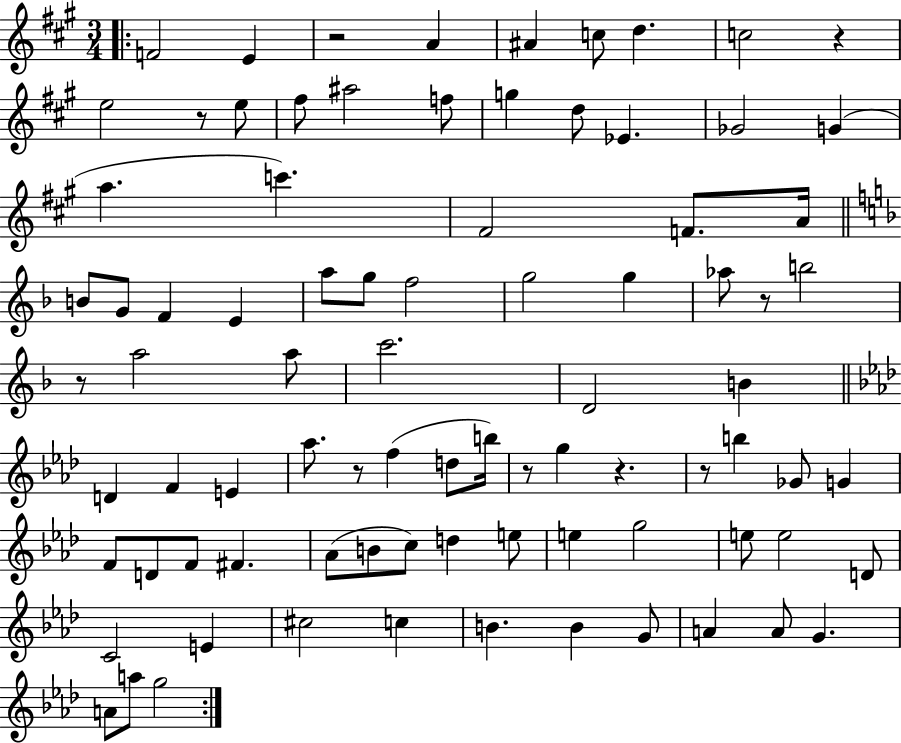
X:1
T:
M:3/4
L:1/8
K:A
|: =F4 E2 | z4 A2 | ^A2 =c d3 | =c4 z2 |
e4 z e | f ^a4 =f | =g2 d _E3 | _G4 (=G2 |
a3 =c'3) | F4 =F3/2 A/2 ||
K:Dm
=B G F2 E2 | a g f4 | g4 g2 | _a z =b4 |
z a4 a | c'6 | D4 =B2 ||
K:Ab
=D2 F2 =E2 | a3/2 z (f2 =d =b/2) | z g2 z3 | z =b2 _G =G2 |
F =D F ^F3 | (A =B c) =d2 =e | =e2 g4 | =e =e4 =D |
C4 =E2 | ^c4 =c2 | =B3 =B2 G | =A2 =A G3 |
=A =a g4 :|